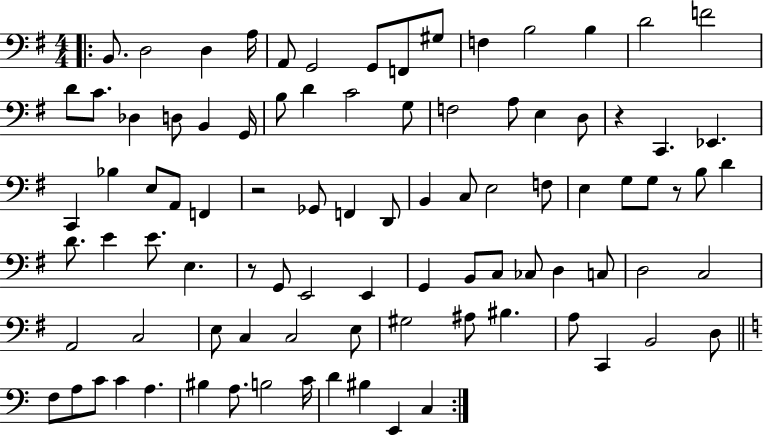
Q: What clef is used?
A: bass